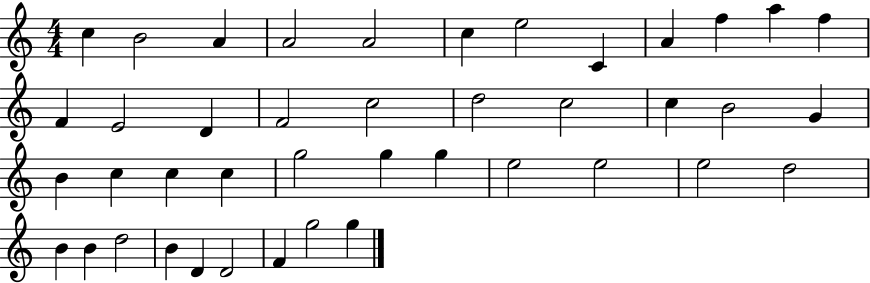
X:1
T:
M:4/4
L:1/8
K:C
c2 B4 A2 | A4 A4 | c2 e4 C2 | A2 f2 a2 f2 |
F2 E4 D2 | F4 c4 | d4 c4 | c2 B4 G2 |
B2 c2 c2 c2 | g4 g2 g2 | e4 e4 | e4 d4 |
B2 B2 d4 | B2 D2 D4 | F2 g4 g2 |]